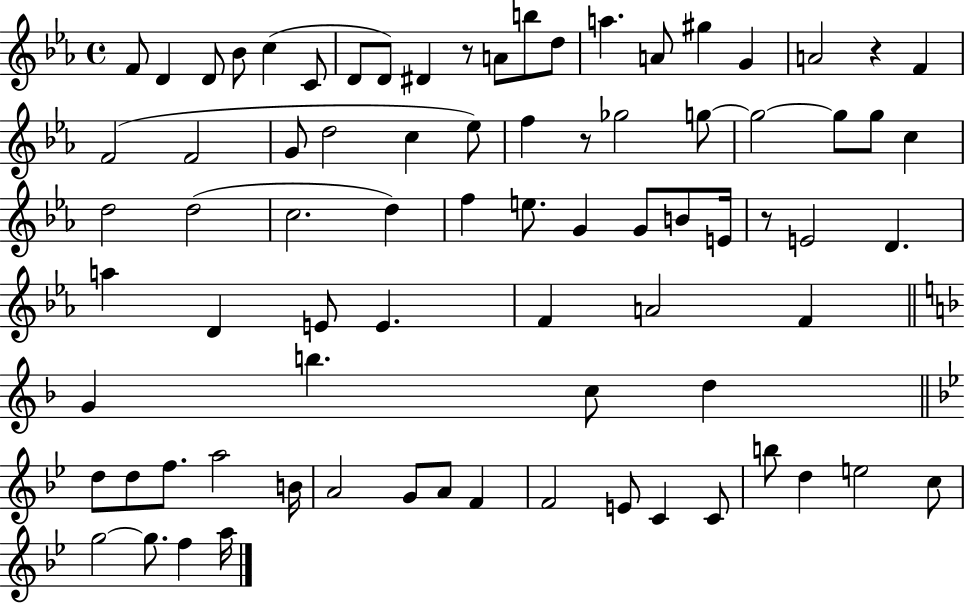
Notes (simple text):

F4/e D4/q D4/e Bb4/e C5/q C4/e D4/e D4/e D#4/q R/e A4/e B5/e D5/e A5/q. A4/e G#5/q G4/q A4/h R/q F4/q F4/h F4/h G4/e D5/h C5/q Eb5/e F5/q R/e Gb5/h G5/e G5/h G5/e G5/e C5/q D5/h D5/h C5/h. D5/q F5/q E5/e. G4/q G4/e B4/e E4/s R/e E4/h D4/q. A5/q D4/q E4/e E4/q. F4/q A4/h F4/q G4/q B5/q. C5/e D5/q D5/e D5/e F5/e. A5/h B4/s A4/h G4/e A4/e F4/q F4/h E4/e C4/q C4/e B5/e D5/q E5/h C5/e G5/h G5/e. F5/q A5/s